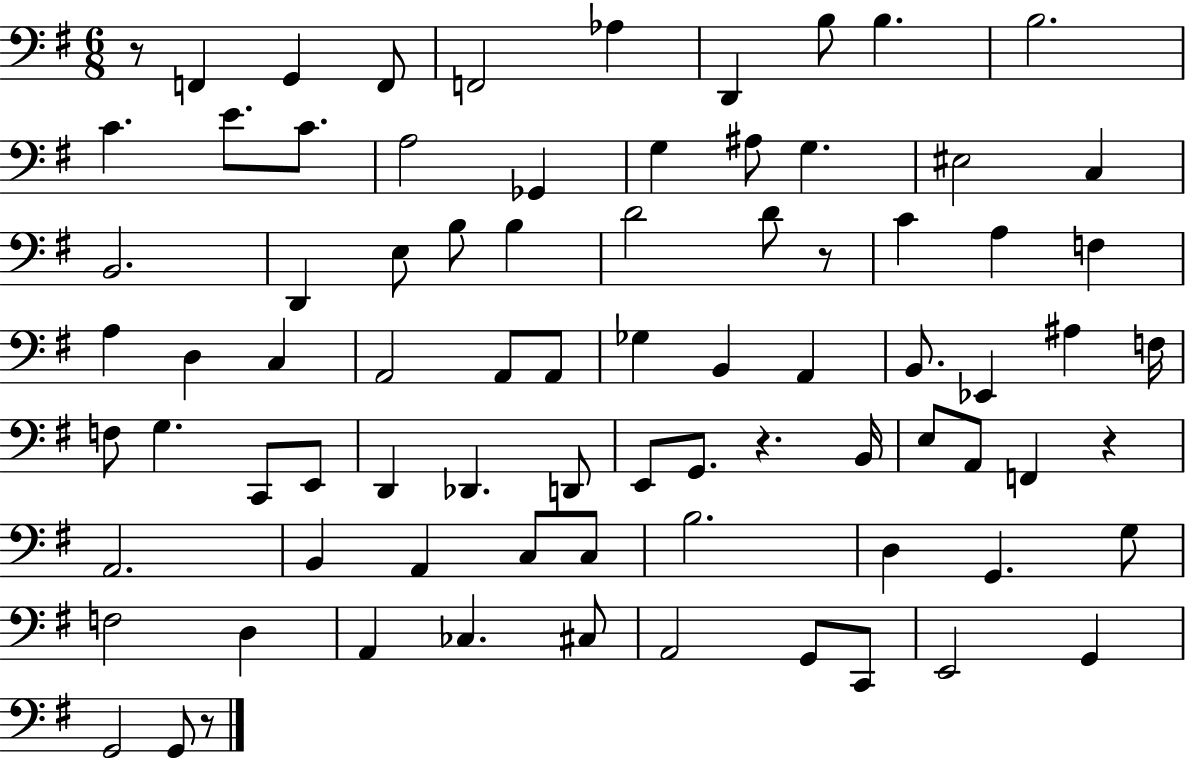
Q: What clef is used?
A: bass